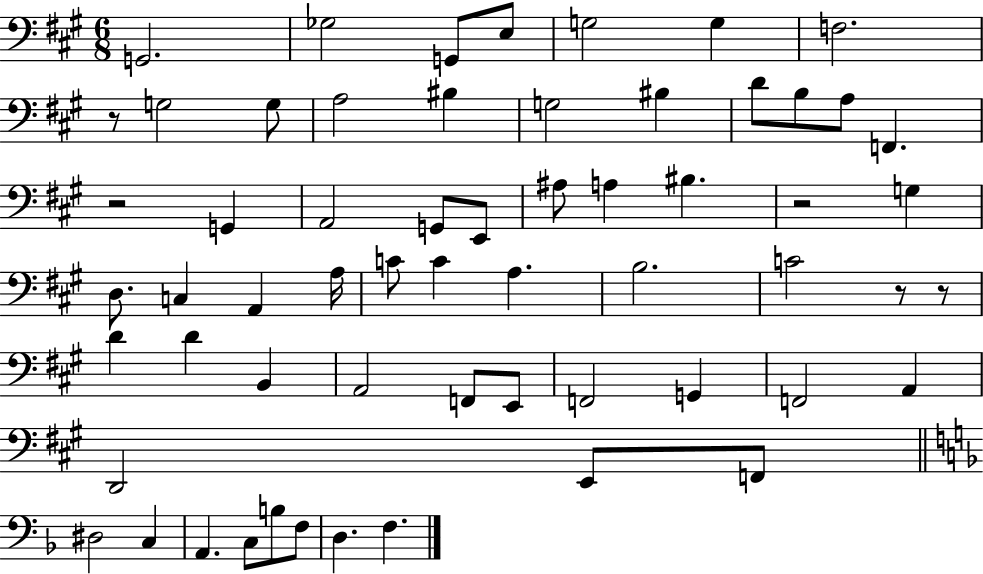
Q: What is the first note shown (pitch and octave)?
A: G2